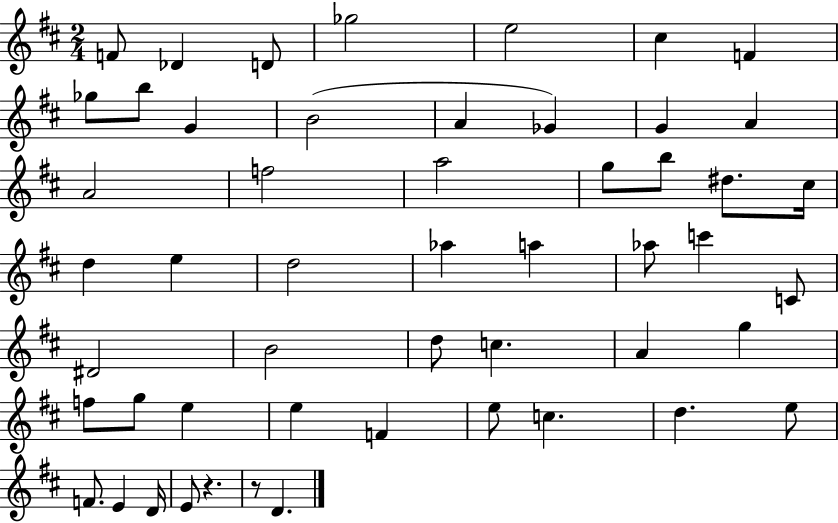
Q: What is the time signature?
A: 2/4